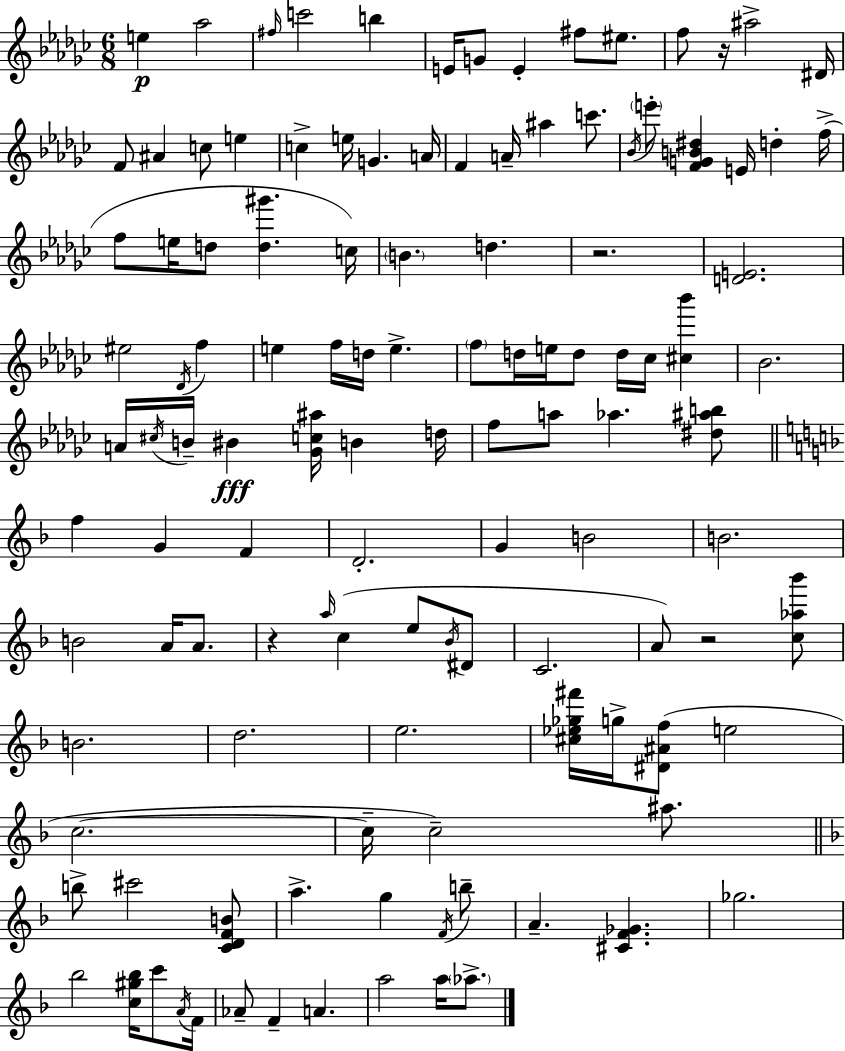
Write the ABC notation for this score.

X:1
T:
M:6/8
L:1/8
K:Ebm
!p!=e2 a4 | {^f/2} =c'4 =b2 | =E/2 =G .=E2 ^f ^e3/2 | f z/2 !accent!^a4 ^D/2 |
F ^A2 =c =e2 | !accent!=c2 =e/2 =G3 =A/2 | F2 !tenuto!=A/2 ^a2 =c'3/2 | {/B/2} .=e' [F=G=B^d]2 =E/2 .=d2 (!accent!f/2 |
f =e/2 =d [=d^g']3 =c/2) | =B3 =d3 | z6 | [=D=E]6 |
^e4 {/D/2} f2 | =e2 f/2 =d/2 !accent!=e3 | f =d/2 =e/2 =d =d/2 c/2 [^cb']2 | B6 |
=A/2 {/^c/2} !tenuto!=B/2 !fff!^B2 [G=c^a]/2 =B2 =d/2 | f =a _a3 [^d^a=b] ||
K:Dm
f2 G2 F2 | .D6 | G2 =B4 | =B6 |
=B4 A/2 A3/2 | z2 {a/2} (c2 e {/B/2} ^D | C6 | A) z4 [c_ab'] |
=B6 | d6 | e6 | [^c_e_g^f']/2 !accent!=g/2 ([^D^A=f] =e4 |
c6- | !tenuto!c/2 !tenuto!c4) ^a3/2 ||
K:F
!accent!=b ^c'4 [=CDF=B] | !accent!a3 g2 {/F/2} !tenuto!=b | !tenuto!A3 [^CF_G]3 | _g6 |
b4 [c^gb]/2 c' {/A/2} F/2 | !tenuto!_A !tenuto!F2 =A3 | a4 a/2 !accent!_a3/2 |]